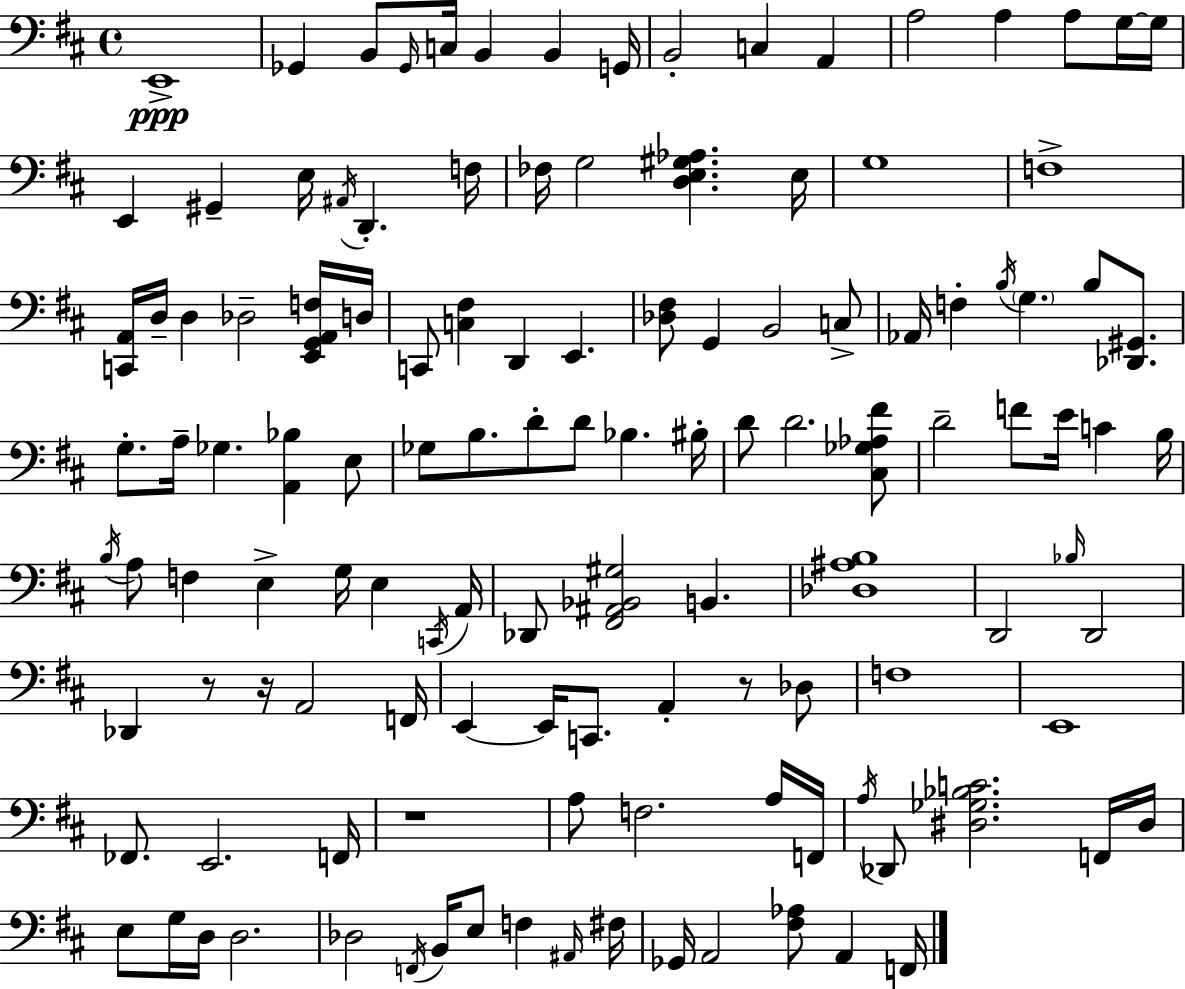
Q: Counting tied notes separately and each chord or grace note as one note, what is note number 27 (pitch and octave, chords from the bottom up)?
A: G3